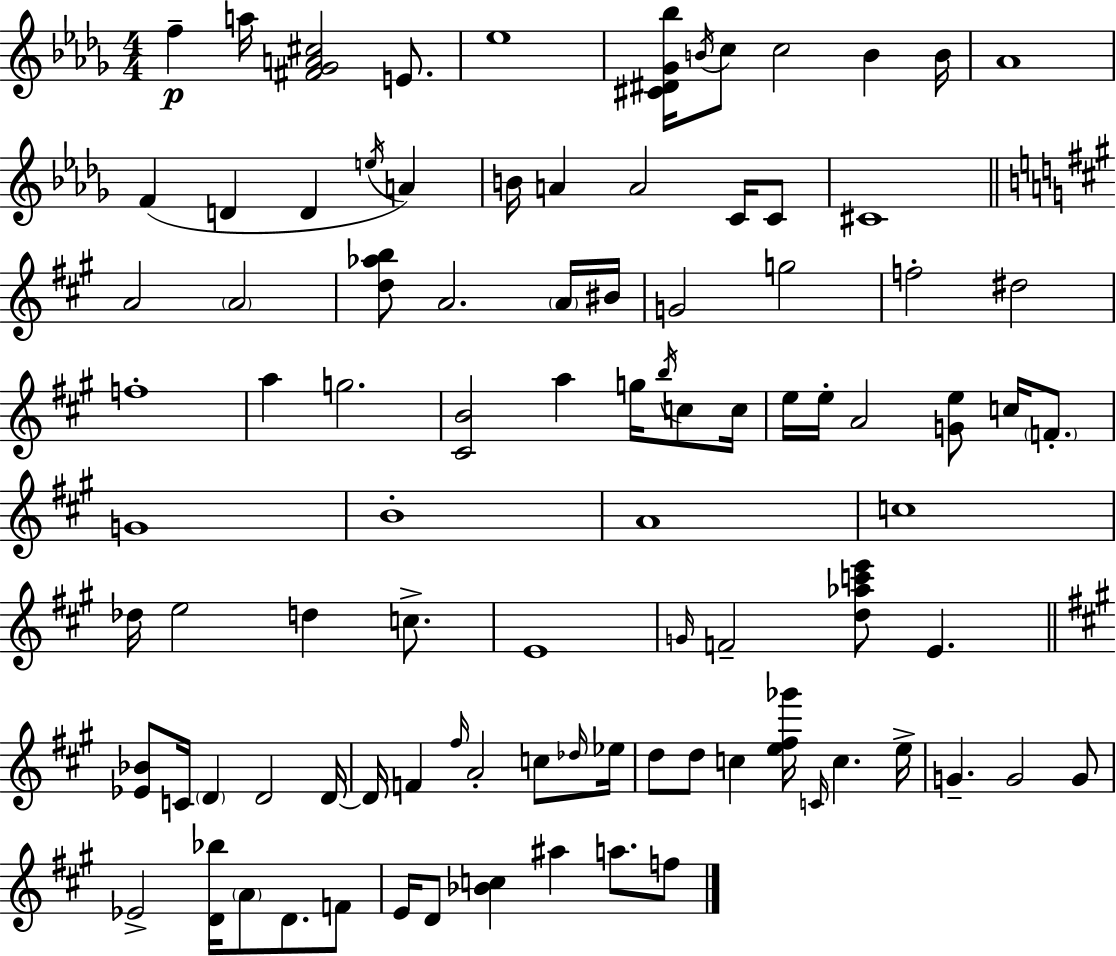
{
  \clef treble
  \numericTimeSignature
  \time 4/4
  \key bes \minor
  f''4--\p a''16 <fis' ges' a' cis''>2 e'8. | ees''1 | <cis' dis' ges' bes''>16 \acciaccatura { b'16 } c''8 c''2 b'4 b'16 | aes'1 | \break f'4( d'4 d'4 \acciaccatura { e''16 }) a'4 | b'16 a'4 a'2 c'16 c'8 | cis'1 | \bar "||" \break \key a \major a'2 \parenthesize a'2 | <d'' aes'' b''>8 a'2. \parenthesize a'16 bis'16 | g'2 g''2 | f''2-. dis''2 | \break f''1-. | a''4 g''2. | <cis' b'>2 a''4 g''16 \acciaccatura { b''16 } c''8 c''16 | e''16 e''16-. a'2 <g' e''>8 c''16 \parenthesize f'8.-. | \break g'1 | b'1-. | a'1 | c''1 | \break des''16 e''2 d''4 c''8.-> | e'1 | \grace { g'16 } f'2-- <d'' aes'' c''' e'''>8 e'4. | \bar "||" \break \key a \major <ees' bes'>8 c'16 \parenthesize d'4 d'2 d'16~ | d'16 f'4 \grace { fis''16 } a'2-. c''8 \grace { des''16 } ees''16 | d''8 d''8 c''4 <e'' fis'' ges'''>16 \grace { c'16 } c''4. e''16-> | g'4.-- g'2 g'8 | \break ees'2-> <d' bes''>16 \parenthesize a'8 d'8. f'8 | e'16 d'8 <bes' c''>4 ais''4 a''8. f''8 | \bar "|."
}